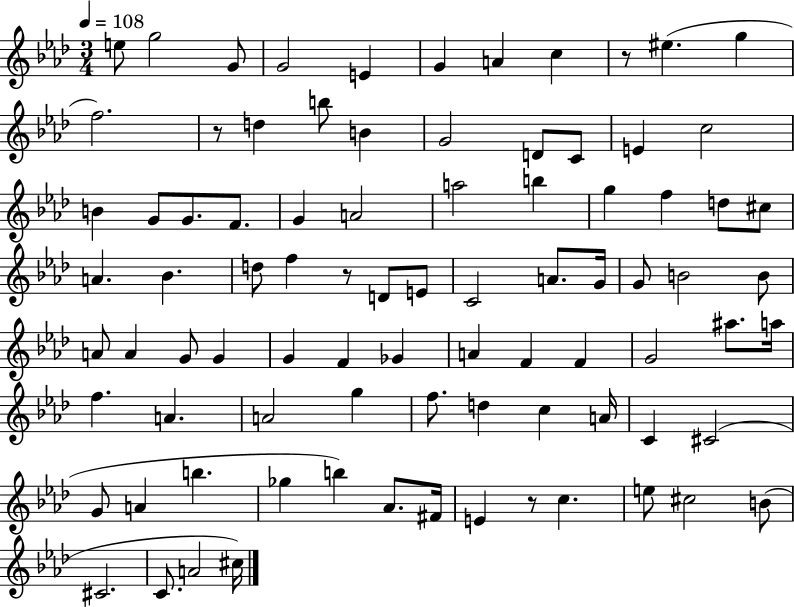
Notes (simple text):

E5/e G5/h G4/e G4/h E4/q G4/q A4/q C5/q R/e E#5/q. G5/q F5/h. R/e D5/q B5/e B4/q G4/h D4/e C4/e E4/q C5/h B4/q G4/e G4/e. F4/e. G4/q A4/h A5/h B5/q G5/q F5/q D5/e C#5/e A4/q. Bb4/q. D5/e F5/q R/e D4/e E4/e C4/h A4/e. G4/s G4/e B4/h B4/e A4/e A4/q G4/e G4/q G4/q F4/q Gb4/q A4/q F4/q F4/q G4/h A#5/e. A5/s F5/q. A4/q. A4/h G5/q F5/e. D5/q C5/q A4/s C4/q C#4/h G4/e A4/q B5/q. Gb5/q B5/q Ab4/e. F#4/s E4/q R/e C5/q. E5/e C#5/h B4/e C#4/h. C4/e. A4/h C#5/s